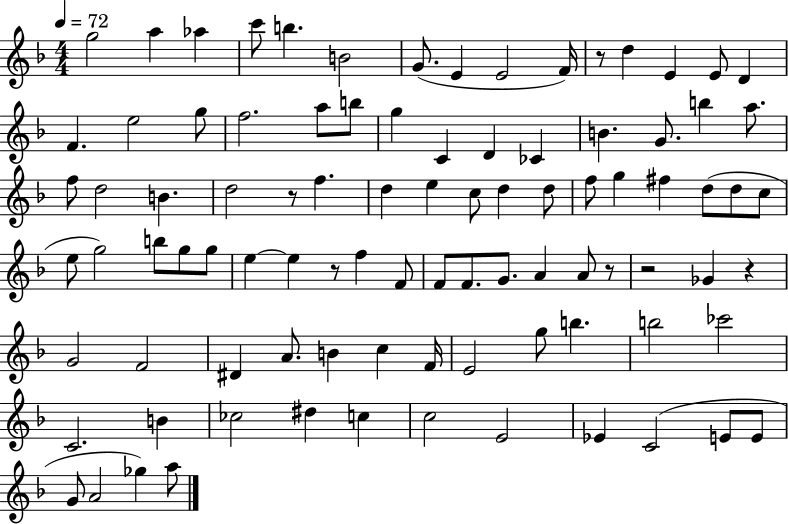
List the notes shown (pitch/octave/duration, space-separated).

G5/h A5/q Ab5/q C6/e B5/q. B4/h G4/e. E4/q E4/h F4/s R/e D5/q E4/q E4/e D4/q F4/q. E5/h G5/e F5/h. A5/e B5/e G5/q C4/q D4/q Cb4/q B4/q. G4/e. B5/q A5/e. F5/e D5/h B4/q. D5/h R/e F5/q. D5/q E5/q C5/e D5/q D5/e F5/e G5/q F#5/q D5/e D5/e C5/e E5/e G5/h B5/e G5/e G5/e E5/q E5/q R/e F5/q F4/e F4/e F4/e. G4/e. A4/q A4/e R/e R/h Gb4/q R/q G4/h F4/h D#4/q A4/e. B4/q C5/q F4/s E4/h G5/e B5/q. B5/h Cb6/h C4/h. B4/q Cb5/h D#5/q C5/q C5/h E4/h Eb4/q C4/h E4/e E4/e G4/e A4/h Gb5/q A5/e